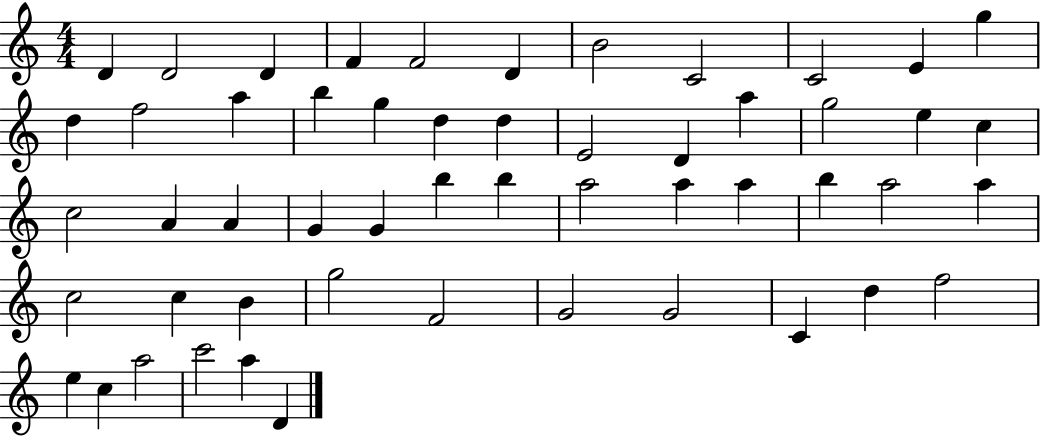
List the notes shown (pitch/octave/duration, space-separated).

D4/q D4/h D4/q F4/q F4/h D4/q B4/h C4/h C4/h E4/q G5/q D5/q F5/h A5/q B5/q G5/q D5/q D5/q E4/h D4/q A5/q G5/h E5/q C5/q C5/h A4/q A4/q G4/q G4/q B5/q B5/q A5/h A5/q A5/q B5/q A5/h A5/q C5/h C5/q B4/q G5/h F4/h G4/h G4/h C4/q D5/q F5/h E5/q C5/q A5/h C6/h A5/q D4/q